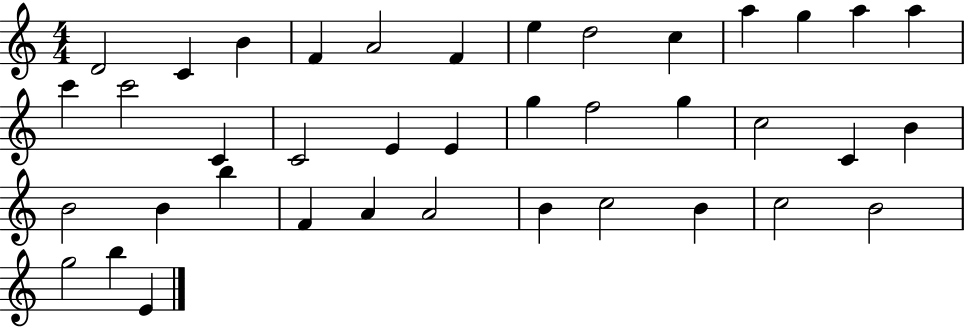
{
  \clef treble
  \numericTimeSignature
  \time 4/4
  \key c \major
  d'2 c'4 b'4 | f'4 a'2 f'4 | e''4 d''2 c''4 | a''4 g''4 a''4 a''4 | \break c'''4 c'''2 c'4 | c'2 e'4 e'4 | g''4 f''2 g''4 | c''2 c'4 b'4 | \break b'2 b'4 b''4 | f'4 a'4 a'2 | b'4 c''2 b'4 | c''2 b'2 | \break g''2 b''4 e'4 | \bar "|."
}